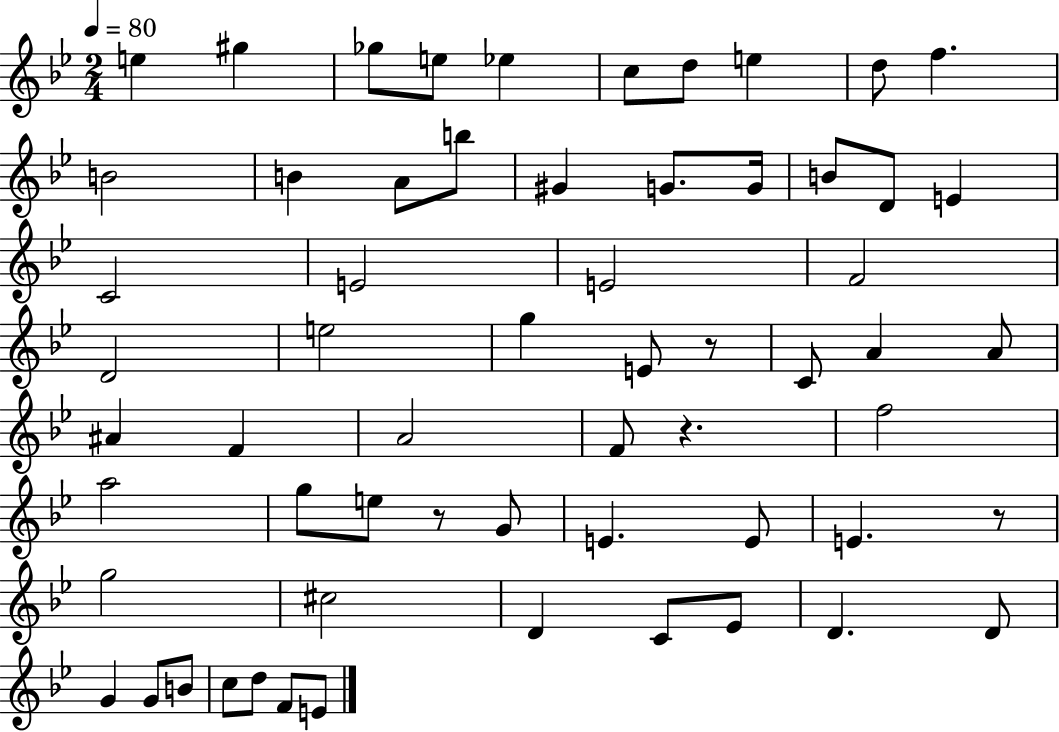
X:1
T:
M:2/4
L:1/8
Q:1/4=80
K:Bb
=e2 ^g2 | _g =e _e2 | c d =e2 | d f3 |
=B4 | =B2 A =b | ^G2 =G3/2 =G/2 | =B D =E2 |
C4 | =E4 | =E4 | F4 |
D4 | =e4 | g2 =E z | C A2 A |
^A2 F2 | A4 | F z3 | f4 |
a4 | g =e z G | =E3 =E | =E3 z |
g4 | ^c4 | D2 C E | D3 D |
G2 G =B | c d F =E |]